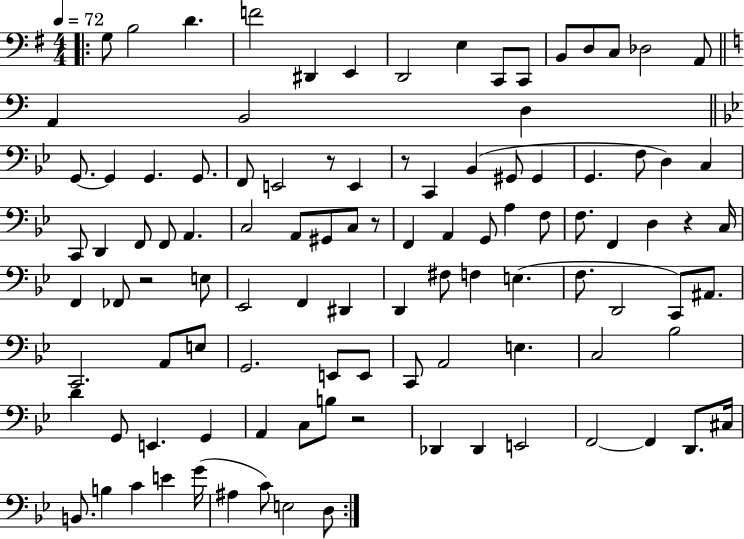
{
  \clef bass
  \numericTimeSignature
  \time 4/4
  \key g \major
  \tempo 4 = 72
  \repeat volta 2 { \bar ".|:" g8 b2 d'4. | f'2 dis,4 e,4 | d,2 e4 c,8 c,8 | b,8 d8 c8 des2 a,8 | \break \bar "||" \break \key c \major a,4 b,2 d4 | \bar "||" \break \key bes \major g,8.~ g,4 g,4. g,8. | f,8 e,2 r8 e,4 | r8 c,4 bes,4( gis,8 gis,4 | g,4. f8 d4) c4 | \break c,8 d,4 f,8 f,8 a,4. | c2 a,8 gis,8 c8 r8 | f,4 a,4 g,8 a4 f8 | f8. f,4 d4 r4 c16 | \break f,4 fes,8 r2 e8 | ees,2 f,4 dis,4 | d,4 fis8 f4 e4.( | f8. d,2 c,8) ais,8. | \break c,2. a,8 e8 | g,2. e,8 e,8 | c,8 a,2 e4. | c2 bes2 | \break d'4 g,8 e,4. g,4 | a,4 c8 b8 r2 | des,4 des,4 e,2 | f,2~ f,4 d,8. cis16 | \break b,8. b4 c'4 e'4 g'16( | ais4 c'8) e2 d8 | }
}